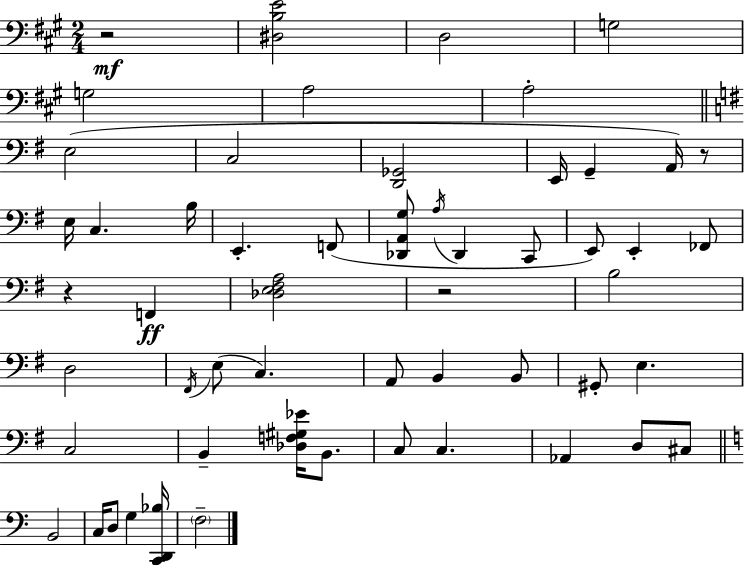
R/h [D#3,B3,E4]/h D3/h G3/h G3/h A3/h A3/h E3/h C3/h [D2,Gb2]/h E2/s G2/q A2/s R/e E3/s C3/q. B3/s E2/q. F2/e [Db2,A2,G3]/e {A3/s} Db2/q C2/e E2/e E2/q Fb2/e R/q F2/q [Db3,E3,F#3,A3]/h R/h B3/h D3/h {F#2/s} E3/e C3/q. A2/e B2/q B2/e G#2/e E3/q. C3/h B2/q [Db3,F3,G#3,Eb4]/s B2/e. C3/e C3/q. Ab2/q D3/e C#3/e B2/h C3/s D3/e G3/q [C2,D2,Bb3]/s F3/h